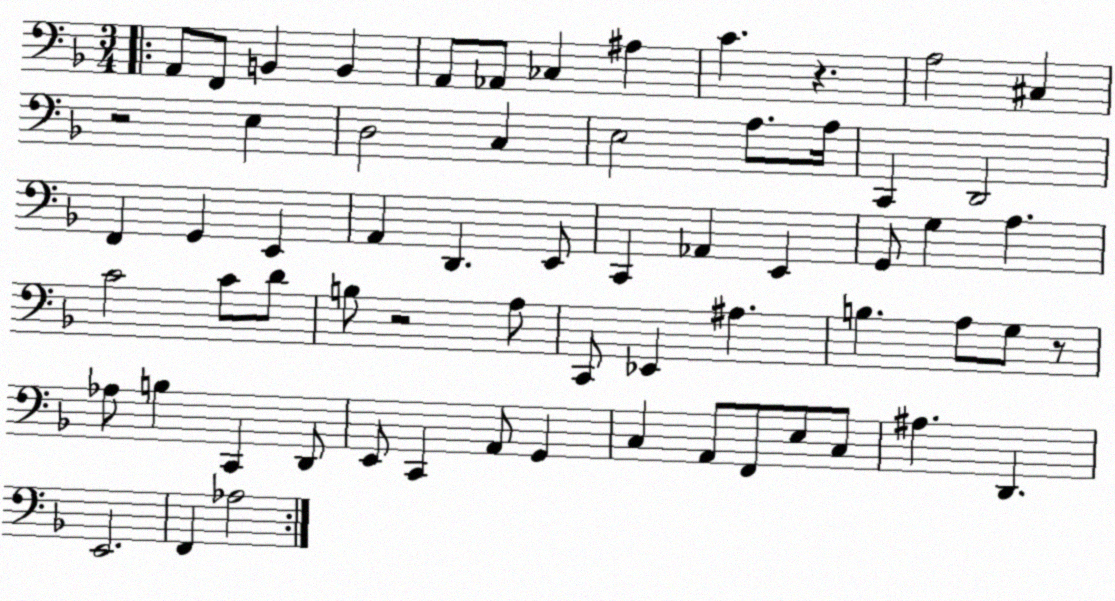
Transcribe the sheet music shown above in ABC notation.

X:1
T:
M:3/4
L:1/8
K:F clef=bass
|: A,, F,, =B,,2 =B,,2 | A,, _A,, _C,2 ^A,2 | C3 z3 | A,4 ^C,2 |
z4 E,2 | D,4 C,2 | E,4 A,3/2 A,/2 | C,,2 D,,4 |
F,,2 G,,2 E,,2 | A,,2 D,,3 E,, | C,,2 _A,,2 E,,2 | G,, G,2 A,3 |
C4 C D | =B, z4 A, | C,, _E,,2 ^A,3 | =B,3 A, G, z |
_A, =B,2 C,,2 D,, | E,, C,,2 A,, G,,2 | C,2 A,, F,, E, C, | ^A,3 D,,3 |
E,,6 | F,,2 _A,4 :|